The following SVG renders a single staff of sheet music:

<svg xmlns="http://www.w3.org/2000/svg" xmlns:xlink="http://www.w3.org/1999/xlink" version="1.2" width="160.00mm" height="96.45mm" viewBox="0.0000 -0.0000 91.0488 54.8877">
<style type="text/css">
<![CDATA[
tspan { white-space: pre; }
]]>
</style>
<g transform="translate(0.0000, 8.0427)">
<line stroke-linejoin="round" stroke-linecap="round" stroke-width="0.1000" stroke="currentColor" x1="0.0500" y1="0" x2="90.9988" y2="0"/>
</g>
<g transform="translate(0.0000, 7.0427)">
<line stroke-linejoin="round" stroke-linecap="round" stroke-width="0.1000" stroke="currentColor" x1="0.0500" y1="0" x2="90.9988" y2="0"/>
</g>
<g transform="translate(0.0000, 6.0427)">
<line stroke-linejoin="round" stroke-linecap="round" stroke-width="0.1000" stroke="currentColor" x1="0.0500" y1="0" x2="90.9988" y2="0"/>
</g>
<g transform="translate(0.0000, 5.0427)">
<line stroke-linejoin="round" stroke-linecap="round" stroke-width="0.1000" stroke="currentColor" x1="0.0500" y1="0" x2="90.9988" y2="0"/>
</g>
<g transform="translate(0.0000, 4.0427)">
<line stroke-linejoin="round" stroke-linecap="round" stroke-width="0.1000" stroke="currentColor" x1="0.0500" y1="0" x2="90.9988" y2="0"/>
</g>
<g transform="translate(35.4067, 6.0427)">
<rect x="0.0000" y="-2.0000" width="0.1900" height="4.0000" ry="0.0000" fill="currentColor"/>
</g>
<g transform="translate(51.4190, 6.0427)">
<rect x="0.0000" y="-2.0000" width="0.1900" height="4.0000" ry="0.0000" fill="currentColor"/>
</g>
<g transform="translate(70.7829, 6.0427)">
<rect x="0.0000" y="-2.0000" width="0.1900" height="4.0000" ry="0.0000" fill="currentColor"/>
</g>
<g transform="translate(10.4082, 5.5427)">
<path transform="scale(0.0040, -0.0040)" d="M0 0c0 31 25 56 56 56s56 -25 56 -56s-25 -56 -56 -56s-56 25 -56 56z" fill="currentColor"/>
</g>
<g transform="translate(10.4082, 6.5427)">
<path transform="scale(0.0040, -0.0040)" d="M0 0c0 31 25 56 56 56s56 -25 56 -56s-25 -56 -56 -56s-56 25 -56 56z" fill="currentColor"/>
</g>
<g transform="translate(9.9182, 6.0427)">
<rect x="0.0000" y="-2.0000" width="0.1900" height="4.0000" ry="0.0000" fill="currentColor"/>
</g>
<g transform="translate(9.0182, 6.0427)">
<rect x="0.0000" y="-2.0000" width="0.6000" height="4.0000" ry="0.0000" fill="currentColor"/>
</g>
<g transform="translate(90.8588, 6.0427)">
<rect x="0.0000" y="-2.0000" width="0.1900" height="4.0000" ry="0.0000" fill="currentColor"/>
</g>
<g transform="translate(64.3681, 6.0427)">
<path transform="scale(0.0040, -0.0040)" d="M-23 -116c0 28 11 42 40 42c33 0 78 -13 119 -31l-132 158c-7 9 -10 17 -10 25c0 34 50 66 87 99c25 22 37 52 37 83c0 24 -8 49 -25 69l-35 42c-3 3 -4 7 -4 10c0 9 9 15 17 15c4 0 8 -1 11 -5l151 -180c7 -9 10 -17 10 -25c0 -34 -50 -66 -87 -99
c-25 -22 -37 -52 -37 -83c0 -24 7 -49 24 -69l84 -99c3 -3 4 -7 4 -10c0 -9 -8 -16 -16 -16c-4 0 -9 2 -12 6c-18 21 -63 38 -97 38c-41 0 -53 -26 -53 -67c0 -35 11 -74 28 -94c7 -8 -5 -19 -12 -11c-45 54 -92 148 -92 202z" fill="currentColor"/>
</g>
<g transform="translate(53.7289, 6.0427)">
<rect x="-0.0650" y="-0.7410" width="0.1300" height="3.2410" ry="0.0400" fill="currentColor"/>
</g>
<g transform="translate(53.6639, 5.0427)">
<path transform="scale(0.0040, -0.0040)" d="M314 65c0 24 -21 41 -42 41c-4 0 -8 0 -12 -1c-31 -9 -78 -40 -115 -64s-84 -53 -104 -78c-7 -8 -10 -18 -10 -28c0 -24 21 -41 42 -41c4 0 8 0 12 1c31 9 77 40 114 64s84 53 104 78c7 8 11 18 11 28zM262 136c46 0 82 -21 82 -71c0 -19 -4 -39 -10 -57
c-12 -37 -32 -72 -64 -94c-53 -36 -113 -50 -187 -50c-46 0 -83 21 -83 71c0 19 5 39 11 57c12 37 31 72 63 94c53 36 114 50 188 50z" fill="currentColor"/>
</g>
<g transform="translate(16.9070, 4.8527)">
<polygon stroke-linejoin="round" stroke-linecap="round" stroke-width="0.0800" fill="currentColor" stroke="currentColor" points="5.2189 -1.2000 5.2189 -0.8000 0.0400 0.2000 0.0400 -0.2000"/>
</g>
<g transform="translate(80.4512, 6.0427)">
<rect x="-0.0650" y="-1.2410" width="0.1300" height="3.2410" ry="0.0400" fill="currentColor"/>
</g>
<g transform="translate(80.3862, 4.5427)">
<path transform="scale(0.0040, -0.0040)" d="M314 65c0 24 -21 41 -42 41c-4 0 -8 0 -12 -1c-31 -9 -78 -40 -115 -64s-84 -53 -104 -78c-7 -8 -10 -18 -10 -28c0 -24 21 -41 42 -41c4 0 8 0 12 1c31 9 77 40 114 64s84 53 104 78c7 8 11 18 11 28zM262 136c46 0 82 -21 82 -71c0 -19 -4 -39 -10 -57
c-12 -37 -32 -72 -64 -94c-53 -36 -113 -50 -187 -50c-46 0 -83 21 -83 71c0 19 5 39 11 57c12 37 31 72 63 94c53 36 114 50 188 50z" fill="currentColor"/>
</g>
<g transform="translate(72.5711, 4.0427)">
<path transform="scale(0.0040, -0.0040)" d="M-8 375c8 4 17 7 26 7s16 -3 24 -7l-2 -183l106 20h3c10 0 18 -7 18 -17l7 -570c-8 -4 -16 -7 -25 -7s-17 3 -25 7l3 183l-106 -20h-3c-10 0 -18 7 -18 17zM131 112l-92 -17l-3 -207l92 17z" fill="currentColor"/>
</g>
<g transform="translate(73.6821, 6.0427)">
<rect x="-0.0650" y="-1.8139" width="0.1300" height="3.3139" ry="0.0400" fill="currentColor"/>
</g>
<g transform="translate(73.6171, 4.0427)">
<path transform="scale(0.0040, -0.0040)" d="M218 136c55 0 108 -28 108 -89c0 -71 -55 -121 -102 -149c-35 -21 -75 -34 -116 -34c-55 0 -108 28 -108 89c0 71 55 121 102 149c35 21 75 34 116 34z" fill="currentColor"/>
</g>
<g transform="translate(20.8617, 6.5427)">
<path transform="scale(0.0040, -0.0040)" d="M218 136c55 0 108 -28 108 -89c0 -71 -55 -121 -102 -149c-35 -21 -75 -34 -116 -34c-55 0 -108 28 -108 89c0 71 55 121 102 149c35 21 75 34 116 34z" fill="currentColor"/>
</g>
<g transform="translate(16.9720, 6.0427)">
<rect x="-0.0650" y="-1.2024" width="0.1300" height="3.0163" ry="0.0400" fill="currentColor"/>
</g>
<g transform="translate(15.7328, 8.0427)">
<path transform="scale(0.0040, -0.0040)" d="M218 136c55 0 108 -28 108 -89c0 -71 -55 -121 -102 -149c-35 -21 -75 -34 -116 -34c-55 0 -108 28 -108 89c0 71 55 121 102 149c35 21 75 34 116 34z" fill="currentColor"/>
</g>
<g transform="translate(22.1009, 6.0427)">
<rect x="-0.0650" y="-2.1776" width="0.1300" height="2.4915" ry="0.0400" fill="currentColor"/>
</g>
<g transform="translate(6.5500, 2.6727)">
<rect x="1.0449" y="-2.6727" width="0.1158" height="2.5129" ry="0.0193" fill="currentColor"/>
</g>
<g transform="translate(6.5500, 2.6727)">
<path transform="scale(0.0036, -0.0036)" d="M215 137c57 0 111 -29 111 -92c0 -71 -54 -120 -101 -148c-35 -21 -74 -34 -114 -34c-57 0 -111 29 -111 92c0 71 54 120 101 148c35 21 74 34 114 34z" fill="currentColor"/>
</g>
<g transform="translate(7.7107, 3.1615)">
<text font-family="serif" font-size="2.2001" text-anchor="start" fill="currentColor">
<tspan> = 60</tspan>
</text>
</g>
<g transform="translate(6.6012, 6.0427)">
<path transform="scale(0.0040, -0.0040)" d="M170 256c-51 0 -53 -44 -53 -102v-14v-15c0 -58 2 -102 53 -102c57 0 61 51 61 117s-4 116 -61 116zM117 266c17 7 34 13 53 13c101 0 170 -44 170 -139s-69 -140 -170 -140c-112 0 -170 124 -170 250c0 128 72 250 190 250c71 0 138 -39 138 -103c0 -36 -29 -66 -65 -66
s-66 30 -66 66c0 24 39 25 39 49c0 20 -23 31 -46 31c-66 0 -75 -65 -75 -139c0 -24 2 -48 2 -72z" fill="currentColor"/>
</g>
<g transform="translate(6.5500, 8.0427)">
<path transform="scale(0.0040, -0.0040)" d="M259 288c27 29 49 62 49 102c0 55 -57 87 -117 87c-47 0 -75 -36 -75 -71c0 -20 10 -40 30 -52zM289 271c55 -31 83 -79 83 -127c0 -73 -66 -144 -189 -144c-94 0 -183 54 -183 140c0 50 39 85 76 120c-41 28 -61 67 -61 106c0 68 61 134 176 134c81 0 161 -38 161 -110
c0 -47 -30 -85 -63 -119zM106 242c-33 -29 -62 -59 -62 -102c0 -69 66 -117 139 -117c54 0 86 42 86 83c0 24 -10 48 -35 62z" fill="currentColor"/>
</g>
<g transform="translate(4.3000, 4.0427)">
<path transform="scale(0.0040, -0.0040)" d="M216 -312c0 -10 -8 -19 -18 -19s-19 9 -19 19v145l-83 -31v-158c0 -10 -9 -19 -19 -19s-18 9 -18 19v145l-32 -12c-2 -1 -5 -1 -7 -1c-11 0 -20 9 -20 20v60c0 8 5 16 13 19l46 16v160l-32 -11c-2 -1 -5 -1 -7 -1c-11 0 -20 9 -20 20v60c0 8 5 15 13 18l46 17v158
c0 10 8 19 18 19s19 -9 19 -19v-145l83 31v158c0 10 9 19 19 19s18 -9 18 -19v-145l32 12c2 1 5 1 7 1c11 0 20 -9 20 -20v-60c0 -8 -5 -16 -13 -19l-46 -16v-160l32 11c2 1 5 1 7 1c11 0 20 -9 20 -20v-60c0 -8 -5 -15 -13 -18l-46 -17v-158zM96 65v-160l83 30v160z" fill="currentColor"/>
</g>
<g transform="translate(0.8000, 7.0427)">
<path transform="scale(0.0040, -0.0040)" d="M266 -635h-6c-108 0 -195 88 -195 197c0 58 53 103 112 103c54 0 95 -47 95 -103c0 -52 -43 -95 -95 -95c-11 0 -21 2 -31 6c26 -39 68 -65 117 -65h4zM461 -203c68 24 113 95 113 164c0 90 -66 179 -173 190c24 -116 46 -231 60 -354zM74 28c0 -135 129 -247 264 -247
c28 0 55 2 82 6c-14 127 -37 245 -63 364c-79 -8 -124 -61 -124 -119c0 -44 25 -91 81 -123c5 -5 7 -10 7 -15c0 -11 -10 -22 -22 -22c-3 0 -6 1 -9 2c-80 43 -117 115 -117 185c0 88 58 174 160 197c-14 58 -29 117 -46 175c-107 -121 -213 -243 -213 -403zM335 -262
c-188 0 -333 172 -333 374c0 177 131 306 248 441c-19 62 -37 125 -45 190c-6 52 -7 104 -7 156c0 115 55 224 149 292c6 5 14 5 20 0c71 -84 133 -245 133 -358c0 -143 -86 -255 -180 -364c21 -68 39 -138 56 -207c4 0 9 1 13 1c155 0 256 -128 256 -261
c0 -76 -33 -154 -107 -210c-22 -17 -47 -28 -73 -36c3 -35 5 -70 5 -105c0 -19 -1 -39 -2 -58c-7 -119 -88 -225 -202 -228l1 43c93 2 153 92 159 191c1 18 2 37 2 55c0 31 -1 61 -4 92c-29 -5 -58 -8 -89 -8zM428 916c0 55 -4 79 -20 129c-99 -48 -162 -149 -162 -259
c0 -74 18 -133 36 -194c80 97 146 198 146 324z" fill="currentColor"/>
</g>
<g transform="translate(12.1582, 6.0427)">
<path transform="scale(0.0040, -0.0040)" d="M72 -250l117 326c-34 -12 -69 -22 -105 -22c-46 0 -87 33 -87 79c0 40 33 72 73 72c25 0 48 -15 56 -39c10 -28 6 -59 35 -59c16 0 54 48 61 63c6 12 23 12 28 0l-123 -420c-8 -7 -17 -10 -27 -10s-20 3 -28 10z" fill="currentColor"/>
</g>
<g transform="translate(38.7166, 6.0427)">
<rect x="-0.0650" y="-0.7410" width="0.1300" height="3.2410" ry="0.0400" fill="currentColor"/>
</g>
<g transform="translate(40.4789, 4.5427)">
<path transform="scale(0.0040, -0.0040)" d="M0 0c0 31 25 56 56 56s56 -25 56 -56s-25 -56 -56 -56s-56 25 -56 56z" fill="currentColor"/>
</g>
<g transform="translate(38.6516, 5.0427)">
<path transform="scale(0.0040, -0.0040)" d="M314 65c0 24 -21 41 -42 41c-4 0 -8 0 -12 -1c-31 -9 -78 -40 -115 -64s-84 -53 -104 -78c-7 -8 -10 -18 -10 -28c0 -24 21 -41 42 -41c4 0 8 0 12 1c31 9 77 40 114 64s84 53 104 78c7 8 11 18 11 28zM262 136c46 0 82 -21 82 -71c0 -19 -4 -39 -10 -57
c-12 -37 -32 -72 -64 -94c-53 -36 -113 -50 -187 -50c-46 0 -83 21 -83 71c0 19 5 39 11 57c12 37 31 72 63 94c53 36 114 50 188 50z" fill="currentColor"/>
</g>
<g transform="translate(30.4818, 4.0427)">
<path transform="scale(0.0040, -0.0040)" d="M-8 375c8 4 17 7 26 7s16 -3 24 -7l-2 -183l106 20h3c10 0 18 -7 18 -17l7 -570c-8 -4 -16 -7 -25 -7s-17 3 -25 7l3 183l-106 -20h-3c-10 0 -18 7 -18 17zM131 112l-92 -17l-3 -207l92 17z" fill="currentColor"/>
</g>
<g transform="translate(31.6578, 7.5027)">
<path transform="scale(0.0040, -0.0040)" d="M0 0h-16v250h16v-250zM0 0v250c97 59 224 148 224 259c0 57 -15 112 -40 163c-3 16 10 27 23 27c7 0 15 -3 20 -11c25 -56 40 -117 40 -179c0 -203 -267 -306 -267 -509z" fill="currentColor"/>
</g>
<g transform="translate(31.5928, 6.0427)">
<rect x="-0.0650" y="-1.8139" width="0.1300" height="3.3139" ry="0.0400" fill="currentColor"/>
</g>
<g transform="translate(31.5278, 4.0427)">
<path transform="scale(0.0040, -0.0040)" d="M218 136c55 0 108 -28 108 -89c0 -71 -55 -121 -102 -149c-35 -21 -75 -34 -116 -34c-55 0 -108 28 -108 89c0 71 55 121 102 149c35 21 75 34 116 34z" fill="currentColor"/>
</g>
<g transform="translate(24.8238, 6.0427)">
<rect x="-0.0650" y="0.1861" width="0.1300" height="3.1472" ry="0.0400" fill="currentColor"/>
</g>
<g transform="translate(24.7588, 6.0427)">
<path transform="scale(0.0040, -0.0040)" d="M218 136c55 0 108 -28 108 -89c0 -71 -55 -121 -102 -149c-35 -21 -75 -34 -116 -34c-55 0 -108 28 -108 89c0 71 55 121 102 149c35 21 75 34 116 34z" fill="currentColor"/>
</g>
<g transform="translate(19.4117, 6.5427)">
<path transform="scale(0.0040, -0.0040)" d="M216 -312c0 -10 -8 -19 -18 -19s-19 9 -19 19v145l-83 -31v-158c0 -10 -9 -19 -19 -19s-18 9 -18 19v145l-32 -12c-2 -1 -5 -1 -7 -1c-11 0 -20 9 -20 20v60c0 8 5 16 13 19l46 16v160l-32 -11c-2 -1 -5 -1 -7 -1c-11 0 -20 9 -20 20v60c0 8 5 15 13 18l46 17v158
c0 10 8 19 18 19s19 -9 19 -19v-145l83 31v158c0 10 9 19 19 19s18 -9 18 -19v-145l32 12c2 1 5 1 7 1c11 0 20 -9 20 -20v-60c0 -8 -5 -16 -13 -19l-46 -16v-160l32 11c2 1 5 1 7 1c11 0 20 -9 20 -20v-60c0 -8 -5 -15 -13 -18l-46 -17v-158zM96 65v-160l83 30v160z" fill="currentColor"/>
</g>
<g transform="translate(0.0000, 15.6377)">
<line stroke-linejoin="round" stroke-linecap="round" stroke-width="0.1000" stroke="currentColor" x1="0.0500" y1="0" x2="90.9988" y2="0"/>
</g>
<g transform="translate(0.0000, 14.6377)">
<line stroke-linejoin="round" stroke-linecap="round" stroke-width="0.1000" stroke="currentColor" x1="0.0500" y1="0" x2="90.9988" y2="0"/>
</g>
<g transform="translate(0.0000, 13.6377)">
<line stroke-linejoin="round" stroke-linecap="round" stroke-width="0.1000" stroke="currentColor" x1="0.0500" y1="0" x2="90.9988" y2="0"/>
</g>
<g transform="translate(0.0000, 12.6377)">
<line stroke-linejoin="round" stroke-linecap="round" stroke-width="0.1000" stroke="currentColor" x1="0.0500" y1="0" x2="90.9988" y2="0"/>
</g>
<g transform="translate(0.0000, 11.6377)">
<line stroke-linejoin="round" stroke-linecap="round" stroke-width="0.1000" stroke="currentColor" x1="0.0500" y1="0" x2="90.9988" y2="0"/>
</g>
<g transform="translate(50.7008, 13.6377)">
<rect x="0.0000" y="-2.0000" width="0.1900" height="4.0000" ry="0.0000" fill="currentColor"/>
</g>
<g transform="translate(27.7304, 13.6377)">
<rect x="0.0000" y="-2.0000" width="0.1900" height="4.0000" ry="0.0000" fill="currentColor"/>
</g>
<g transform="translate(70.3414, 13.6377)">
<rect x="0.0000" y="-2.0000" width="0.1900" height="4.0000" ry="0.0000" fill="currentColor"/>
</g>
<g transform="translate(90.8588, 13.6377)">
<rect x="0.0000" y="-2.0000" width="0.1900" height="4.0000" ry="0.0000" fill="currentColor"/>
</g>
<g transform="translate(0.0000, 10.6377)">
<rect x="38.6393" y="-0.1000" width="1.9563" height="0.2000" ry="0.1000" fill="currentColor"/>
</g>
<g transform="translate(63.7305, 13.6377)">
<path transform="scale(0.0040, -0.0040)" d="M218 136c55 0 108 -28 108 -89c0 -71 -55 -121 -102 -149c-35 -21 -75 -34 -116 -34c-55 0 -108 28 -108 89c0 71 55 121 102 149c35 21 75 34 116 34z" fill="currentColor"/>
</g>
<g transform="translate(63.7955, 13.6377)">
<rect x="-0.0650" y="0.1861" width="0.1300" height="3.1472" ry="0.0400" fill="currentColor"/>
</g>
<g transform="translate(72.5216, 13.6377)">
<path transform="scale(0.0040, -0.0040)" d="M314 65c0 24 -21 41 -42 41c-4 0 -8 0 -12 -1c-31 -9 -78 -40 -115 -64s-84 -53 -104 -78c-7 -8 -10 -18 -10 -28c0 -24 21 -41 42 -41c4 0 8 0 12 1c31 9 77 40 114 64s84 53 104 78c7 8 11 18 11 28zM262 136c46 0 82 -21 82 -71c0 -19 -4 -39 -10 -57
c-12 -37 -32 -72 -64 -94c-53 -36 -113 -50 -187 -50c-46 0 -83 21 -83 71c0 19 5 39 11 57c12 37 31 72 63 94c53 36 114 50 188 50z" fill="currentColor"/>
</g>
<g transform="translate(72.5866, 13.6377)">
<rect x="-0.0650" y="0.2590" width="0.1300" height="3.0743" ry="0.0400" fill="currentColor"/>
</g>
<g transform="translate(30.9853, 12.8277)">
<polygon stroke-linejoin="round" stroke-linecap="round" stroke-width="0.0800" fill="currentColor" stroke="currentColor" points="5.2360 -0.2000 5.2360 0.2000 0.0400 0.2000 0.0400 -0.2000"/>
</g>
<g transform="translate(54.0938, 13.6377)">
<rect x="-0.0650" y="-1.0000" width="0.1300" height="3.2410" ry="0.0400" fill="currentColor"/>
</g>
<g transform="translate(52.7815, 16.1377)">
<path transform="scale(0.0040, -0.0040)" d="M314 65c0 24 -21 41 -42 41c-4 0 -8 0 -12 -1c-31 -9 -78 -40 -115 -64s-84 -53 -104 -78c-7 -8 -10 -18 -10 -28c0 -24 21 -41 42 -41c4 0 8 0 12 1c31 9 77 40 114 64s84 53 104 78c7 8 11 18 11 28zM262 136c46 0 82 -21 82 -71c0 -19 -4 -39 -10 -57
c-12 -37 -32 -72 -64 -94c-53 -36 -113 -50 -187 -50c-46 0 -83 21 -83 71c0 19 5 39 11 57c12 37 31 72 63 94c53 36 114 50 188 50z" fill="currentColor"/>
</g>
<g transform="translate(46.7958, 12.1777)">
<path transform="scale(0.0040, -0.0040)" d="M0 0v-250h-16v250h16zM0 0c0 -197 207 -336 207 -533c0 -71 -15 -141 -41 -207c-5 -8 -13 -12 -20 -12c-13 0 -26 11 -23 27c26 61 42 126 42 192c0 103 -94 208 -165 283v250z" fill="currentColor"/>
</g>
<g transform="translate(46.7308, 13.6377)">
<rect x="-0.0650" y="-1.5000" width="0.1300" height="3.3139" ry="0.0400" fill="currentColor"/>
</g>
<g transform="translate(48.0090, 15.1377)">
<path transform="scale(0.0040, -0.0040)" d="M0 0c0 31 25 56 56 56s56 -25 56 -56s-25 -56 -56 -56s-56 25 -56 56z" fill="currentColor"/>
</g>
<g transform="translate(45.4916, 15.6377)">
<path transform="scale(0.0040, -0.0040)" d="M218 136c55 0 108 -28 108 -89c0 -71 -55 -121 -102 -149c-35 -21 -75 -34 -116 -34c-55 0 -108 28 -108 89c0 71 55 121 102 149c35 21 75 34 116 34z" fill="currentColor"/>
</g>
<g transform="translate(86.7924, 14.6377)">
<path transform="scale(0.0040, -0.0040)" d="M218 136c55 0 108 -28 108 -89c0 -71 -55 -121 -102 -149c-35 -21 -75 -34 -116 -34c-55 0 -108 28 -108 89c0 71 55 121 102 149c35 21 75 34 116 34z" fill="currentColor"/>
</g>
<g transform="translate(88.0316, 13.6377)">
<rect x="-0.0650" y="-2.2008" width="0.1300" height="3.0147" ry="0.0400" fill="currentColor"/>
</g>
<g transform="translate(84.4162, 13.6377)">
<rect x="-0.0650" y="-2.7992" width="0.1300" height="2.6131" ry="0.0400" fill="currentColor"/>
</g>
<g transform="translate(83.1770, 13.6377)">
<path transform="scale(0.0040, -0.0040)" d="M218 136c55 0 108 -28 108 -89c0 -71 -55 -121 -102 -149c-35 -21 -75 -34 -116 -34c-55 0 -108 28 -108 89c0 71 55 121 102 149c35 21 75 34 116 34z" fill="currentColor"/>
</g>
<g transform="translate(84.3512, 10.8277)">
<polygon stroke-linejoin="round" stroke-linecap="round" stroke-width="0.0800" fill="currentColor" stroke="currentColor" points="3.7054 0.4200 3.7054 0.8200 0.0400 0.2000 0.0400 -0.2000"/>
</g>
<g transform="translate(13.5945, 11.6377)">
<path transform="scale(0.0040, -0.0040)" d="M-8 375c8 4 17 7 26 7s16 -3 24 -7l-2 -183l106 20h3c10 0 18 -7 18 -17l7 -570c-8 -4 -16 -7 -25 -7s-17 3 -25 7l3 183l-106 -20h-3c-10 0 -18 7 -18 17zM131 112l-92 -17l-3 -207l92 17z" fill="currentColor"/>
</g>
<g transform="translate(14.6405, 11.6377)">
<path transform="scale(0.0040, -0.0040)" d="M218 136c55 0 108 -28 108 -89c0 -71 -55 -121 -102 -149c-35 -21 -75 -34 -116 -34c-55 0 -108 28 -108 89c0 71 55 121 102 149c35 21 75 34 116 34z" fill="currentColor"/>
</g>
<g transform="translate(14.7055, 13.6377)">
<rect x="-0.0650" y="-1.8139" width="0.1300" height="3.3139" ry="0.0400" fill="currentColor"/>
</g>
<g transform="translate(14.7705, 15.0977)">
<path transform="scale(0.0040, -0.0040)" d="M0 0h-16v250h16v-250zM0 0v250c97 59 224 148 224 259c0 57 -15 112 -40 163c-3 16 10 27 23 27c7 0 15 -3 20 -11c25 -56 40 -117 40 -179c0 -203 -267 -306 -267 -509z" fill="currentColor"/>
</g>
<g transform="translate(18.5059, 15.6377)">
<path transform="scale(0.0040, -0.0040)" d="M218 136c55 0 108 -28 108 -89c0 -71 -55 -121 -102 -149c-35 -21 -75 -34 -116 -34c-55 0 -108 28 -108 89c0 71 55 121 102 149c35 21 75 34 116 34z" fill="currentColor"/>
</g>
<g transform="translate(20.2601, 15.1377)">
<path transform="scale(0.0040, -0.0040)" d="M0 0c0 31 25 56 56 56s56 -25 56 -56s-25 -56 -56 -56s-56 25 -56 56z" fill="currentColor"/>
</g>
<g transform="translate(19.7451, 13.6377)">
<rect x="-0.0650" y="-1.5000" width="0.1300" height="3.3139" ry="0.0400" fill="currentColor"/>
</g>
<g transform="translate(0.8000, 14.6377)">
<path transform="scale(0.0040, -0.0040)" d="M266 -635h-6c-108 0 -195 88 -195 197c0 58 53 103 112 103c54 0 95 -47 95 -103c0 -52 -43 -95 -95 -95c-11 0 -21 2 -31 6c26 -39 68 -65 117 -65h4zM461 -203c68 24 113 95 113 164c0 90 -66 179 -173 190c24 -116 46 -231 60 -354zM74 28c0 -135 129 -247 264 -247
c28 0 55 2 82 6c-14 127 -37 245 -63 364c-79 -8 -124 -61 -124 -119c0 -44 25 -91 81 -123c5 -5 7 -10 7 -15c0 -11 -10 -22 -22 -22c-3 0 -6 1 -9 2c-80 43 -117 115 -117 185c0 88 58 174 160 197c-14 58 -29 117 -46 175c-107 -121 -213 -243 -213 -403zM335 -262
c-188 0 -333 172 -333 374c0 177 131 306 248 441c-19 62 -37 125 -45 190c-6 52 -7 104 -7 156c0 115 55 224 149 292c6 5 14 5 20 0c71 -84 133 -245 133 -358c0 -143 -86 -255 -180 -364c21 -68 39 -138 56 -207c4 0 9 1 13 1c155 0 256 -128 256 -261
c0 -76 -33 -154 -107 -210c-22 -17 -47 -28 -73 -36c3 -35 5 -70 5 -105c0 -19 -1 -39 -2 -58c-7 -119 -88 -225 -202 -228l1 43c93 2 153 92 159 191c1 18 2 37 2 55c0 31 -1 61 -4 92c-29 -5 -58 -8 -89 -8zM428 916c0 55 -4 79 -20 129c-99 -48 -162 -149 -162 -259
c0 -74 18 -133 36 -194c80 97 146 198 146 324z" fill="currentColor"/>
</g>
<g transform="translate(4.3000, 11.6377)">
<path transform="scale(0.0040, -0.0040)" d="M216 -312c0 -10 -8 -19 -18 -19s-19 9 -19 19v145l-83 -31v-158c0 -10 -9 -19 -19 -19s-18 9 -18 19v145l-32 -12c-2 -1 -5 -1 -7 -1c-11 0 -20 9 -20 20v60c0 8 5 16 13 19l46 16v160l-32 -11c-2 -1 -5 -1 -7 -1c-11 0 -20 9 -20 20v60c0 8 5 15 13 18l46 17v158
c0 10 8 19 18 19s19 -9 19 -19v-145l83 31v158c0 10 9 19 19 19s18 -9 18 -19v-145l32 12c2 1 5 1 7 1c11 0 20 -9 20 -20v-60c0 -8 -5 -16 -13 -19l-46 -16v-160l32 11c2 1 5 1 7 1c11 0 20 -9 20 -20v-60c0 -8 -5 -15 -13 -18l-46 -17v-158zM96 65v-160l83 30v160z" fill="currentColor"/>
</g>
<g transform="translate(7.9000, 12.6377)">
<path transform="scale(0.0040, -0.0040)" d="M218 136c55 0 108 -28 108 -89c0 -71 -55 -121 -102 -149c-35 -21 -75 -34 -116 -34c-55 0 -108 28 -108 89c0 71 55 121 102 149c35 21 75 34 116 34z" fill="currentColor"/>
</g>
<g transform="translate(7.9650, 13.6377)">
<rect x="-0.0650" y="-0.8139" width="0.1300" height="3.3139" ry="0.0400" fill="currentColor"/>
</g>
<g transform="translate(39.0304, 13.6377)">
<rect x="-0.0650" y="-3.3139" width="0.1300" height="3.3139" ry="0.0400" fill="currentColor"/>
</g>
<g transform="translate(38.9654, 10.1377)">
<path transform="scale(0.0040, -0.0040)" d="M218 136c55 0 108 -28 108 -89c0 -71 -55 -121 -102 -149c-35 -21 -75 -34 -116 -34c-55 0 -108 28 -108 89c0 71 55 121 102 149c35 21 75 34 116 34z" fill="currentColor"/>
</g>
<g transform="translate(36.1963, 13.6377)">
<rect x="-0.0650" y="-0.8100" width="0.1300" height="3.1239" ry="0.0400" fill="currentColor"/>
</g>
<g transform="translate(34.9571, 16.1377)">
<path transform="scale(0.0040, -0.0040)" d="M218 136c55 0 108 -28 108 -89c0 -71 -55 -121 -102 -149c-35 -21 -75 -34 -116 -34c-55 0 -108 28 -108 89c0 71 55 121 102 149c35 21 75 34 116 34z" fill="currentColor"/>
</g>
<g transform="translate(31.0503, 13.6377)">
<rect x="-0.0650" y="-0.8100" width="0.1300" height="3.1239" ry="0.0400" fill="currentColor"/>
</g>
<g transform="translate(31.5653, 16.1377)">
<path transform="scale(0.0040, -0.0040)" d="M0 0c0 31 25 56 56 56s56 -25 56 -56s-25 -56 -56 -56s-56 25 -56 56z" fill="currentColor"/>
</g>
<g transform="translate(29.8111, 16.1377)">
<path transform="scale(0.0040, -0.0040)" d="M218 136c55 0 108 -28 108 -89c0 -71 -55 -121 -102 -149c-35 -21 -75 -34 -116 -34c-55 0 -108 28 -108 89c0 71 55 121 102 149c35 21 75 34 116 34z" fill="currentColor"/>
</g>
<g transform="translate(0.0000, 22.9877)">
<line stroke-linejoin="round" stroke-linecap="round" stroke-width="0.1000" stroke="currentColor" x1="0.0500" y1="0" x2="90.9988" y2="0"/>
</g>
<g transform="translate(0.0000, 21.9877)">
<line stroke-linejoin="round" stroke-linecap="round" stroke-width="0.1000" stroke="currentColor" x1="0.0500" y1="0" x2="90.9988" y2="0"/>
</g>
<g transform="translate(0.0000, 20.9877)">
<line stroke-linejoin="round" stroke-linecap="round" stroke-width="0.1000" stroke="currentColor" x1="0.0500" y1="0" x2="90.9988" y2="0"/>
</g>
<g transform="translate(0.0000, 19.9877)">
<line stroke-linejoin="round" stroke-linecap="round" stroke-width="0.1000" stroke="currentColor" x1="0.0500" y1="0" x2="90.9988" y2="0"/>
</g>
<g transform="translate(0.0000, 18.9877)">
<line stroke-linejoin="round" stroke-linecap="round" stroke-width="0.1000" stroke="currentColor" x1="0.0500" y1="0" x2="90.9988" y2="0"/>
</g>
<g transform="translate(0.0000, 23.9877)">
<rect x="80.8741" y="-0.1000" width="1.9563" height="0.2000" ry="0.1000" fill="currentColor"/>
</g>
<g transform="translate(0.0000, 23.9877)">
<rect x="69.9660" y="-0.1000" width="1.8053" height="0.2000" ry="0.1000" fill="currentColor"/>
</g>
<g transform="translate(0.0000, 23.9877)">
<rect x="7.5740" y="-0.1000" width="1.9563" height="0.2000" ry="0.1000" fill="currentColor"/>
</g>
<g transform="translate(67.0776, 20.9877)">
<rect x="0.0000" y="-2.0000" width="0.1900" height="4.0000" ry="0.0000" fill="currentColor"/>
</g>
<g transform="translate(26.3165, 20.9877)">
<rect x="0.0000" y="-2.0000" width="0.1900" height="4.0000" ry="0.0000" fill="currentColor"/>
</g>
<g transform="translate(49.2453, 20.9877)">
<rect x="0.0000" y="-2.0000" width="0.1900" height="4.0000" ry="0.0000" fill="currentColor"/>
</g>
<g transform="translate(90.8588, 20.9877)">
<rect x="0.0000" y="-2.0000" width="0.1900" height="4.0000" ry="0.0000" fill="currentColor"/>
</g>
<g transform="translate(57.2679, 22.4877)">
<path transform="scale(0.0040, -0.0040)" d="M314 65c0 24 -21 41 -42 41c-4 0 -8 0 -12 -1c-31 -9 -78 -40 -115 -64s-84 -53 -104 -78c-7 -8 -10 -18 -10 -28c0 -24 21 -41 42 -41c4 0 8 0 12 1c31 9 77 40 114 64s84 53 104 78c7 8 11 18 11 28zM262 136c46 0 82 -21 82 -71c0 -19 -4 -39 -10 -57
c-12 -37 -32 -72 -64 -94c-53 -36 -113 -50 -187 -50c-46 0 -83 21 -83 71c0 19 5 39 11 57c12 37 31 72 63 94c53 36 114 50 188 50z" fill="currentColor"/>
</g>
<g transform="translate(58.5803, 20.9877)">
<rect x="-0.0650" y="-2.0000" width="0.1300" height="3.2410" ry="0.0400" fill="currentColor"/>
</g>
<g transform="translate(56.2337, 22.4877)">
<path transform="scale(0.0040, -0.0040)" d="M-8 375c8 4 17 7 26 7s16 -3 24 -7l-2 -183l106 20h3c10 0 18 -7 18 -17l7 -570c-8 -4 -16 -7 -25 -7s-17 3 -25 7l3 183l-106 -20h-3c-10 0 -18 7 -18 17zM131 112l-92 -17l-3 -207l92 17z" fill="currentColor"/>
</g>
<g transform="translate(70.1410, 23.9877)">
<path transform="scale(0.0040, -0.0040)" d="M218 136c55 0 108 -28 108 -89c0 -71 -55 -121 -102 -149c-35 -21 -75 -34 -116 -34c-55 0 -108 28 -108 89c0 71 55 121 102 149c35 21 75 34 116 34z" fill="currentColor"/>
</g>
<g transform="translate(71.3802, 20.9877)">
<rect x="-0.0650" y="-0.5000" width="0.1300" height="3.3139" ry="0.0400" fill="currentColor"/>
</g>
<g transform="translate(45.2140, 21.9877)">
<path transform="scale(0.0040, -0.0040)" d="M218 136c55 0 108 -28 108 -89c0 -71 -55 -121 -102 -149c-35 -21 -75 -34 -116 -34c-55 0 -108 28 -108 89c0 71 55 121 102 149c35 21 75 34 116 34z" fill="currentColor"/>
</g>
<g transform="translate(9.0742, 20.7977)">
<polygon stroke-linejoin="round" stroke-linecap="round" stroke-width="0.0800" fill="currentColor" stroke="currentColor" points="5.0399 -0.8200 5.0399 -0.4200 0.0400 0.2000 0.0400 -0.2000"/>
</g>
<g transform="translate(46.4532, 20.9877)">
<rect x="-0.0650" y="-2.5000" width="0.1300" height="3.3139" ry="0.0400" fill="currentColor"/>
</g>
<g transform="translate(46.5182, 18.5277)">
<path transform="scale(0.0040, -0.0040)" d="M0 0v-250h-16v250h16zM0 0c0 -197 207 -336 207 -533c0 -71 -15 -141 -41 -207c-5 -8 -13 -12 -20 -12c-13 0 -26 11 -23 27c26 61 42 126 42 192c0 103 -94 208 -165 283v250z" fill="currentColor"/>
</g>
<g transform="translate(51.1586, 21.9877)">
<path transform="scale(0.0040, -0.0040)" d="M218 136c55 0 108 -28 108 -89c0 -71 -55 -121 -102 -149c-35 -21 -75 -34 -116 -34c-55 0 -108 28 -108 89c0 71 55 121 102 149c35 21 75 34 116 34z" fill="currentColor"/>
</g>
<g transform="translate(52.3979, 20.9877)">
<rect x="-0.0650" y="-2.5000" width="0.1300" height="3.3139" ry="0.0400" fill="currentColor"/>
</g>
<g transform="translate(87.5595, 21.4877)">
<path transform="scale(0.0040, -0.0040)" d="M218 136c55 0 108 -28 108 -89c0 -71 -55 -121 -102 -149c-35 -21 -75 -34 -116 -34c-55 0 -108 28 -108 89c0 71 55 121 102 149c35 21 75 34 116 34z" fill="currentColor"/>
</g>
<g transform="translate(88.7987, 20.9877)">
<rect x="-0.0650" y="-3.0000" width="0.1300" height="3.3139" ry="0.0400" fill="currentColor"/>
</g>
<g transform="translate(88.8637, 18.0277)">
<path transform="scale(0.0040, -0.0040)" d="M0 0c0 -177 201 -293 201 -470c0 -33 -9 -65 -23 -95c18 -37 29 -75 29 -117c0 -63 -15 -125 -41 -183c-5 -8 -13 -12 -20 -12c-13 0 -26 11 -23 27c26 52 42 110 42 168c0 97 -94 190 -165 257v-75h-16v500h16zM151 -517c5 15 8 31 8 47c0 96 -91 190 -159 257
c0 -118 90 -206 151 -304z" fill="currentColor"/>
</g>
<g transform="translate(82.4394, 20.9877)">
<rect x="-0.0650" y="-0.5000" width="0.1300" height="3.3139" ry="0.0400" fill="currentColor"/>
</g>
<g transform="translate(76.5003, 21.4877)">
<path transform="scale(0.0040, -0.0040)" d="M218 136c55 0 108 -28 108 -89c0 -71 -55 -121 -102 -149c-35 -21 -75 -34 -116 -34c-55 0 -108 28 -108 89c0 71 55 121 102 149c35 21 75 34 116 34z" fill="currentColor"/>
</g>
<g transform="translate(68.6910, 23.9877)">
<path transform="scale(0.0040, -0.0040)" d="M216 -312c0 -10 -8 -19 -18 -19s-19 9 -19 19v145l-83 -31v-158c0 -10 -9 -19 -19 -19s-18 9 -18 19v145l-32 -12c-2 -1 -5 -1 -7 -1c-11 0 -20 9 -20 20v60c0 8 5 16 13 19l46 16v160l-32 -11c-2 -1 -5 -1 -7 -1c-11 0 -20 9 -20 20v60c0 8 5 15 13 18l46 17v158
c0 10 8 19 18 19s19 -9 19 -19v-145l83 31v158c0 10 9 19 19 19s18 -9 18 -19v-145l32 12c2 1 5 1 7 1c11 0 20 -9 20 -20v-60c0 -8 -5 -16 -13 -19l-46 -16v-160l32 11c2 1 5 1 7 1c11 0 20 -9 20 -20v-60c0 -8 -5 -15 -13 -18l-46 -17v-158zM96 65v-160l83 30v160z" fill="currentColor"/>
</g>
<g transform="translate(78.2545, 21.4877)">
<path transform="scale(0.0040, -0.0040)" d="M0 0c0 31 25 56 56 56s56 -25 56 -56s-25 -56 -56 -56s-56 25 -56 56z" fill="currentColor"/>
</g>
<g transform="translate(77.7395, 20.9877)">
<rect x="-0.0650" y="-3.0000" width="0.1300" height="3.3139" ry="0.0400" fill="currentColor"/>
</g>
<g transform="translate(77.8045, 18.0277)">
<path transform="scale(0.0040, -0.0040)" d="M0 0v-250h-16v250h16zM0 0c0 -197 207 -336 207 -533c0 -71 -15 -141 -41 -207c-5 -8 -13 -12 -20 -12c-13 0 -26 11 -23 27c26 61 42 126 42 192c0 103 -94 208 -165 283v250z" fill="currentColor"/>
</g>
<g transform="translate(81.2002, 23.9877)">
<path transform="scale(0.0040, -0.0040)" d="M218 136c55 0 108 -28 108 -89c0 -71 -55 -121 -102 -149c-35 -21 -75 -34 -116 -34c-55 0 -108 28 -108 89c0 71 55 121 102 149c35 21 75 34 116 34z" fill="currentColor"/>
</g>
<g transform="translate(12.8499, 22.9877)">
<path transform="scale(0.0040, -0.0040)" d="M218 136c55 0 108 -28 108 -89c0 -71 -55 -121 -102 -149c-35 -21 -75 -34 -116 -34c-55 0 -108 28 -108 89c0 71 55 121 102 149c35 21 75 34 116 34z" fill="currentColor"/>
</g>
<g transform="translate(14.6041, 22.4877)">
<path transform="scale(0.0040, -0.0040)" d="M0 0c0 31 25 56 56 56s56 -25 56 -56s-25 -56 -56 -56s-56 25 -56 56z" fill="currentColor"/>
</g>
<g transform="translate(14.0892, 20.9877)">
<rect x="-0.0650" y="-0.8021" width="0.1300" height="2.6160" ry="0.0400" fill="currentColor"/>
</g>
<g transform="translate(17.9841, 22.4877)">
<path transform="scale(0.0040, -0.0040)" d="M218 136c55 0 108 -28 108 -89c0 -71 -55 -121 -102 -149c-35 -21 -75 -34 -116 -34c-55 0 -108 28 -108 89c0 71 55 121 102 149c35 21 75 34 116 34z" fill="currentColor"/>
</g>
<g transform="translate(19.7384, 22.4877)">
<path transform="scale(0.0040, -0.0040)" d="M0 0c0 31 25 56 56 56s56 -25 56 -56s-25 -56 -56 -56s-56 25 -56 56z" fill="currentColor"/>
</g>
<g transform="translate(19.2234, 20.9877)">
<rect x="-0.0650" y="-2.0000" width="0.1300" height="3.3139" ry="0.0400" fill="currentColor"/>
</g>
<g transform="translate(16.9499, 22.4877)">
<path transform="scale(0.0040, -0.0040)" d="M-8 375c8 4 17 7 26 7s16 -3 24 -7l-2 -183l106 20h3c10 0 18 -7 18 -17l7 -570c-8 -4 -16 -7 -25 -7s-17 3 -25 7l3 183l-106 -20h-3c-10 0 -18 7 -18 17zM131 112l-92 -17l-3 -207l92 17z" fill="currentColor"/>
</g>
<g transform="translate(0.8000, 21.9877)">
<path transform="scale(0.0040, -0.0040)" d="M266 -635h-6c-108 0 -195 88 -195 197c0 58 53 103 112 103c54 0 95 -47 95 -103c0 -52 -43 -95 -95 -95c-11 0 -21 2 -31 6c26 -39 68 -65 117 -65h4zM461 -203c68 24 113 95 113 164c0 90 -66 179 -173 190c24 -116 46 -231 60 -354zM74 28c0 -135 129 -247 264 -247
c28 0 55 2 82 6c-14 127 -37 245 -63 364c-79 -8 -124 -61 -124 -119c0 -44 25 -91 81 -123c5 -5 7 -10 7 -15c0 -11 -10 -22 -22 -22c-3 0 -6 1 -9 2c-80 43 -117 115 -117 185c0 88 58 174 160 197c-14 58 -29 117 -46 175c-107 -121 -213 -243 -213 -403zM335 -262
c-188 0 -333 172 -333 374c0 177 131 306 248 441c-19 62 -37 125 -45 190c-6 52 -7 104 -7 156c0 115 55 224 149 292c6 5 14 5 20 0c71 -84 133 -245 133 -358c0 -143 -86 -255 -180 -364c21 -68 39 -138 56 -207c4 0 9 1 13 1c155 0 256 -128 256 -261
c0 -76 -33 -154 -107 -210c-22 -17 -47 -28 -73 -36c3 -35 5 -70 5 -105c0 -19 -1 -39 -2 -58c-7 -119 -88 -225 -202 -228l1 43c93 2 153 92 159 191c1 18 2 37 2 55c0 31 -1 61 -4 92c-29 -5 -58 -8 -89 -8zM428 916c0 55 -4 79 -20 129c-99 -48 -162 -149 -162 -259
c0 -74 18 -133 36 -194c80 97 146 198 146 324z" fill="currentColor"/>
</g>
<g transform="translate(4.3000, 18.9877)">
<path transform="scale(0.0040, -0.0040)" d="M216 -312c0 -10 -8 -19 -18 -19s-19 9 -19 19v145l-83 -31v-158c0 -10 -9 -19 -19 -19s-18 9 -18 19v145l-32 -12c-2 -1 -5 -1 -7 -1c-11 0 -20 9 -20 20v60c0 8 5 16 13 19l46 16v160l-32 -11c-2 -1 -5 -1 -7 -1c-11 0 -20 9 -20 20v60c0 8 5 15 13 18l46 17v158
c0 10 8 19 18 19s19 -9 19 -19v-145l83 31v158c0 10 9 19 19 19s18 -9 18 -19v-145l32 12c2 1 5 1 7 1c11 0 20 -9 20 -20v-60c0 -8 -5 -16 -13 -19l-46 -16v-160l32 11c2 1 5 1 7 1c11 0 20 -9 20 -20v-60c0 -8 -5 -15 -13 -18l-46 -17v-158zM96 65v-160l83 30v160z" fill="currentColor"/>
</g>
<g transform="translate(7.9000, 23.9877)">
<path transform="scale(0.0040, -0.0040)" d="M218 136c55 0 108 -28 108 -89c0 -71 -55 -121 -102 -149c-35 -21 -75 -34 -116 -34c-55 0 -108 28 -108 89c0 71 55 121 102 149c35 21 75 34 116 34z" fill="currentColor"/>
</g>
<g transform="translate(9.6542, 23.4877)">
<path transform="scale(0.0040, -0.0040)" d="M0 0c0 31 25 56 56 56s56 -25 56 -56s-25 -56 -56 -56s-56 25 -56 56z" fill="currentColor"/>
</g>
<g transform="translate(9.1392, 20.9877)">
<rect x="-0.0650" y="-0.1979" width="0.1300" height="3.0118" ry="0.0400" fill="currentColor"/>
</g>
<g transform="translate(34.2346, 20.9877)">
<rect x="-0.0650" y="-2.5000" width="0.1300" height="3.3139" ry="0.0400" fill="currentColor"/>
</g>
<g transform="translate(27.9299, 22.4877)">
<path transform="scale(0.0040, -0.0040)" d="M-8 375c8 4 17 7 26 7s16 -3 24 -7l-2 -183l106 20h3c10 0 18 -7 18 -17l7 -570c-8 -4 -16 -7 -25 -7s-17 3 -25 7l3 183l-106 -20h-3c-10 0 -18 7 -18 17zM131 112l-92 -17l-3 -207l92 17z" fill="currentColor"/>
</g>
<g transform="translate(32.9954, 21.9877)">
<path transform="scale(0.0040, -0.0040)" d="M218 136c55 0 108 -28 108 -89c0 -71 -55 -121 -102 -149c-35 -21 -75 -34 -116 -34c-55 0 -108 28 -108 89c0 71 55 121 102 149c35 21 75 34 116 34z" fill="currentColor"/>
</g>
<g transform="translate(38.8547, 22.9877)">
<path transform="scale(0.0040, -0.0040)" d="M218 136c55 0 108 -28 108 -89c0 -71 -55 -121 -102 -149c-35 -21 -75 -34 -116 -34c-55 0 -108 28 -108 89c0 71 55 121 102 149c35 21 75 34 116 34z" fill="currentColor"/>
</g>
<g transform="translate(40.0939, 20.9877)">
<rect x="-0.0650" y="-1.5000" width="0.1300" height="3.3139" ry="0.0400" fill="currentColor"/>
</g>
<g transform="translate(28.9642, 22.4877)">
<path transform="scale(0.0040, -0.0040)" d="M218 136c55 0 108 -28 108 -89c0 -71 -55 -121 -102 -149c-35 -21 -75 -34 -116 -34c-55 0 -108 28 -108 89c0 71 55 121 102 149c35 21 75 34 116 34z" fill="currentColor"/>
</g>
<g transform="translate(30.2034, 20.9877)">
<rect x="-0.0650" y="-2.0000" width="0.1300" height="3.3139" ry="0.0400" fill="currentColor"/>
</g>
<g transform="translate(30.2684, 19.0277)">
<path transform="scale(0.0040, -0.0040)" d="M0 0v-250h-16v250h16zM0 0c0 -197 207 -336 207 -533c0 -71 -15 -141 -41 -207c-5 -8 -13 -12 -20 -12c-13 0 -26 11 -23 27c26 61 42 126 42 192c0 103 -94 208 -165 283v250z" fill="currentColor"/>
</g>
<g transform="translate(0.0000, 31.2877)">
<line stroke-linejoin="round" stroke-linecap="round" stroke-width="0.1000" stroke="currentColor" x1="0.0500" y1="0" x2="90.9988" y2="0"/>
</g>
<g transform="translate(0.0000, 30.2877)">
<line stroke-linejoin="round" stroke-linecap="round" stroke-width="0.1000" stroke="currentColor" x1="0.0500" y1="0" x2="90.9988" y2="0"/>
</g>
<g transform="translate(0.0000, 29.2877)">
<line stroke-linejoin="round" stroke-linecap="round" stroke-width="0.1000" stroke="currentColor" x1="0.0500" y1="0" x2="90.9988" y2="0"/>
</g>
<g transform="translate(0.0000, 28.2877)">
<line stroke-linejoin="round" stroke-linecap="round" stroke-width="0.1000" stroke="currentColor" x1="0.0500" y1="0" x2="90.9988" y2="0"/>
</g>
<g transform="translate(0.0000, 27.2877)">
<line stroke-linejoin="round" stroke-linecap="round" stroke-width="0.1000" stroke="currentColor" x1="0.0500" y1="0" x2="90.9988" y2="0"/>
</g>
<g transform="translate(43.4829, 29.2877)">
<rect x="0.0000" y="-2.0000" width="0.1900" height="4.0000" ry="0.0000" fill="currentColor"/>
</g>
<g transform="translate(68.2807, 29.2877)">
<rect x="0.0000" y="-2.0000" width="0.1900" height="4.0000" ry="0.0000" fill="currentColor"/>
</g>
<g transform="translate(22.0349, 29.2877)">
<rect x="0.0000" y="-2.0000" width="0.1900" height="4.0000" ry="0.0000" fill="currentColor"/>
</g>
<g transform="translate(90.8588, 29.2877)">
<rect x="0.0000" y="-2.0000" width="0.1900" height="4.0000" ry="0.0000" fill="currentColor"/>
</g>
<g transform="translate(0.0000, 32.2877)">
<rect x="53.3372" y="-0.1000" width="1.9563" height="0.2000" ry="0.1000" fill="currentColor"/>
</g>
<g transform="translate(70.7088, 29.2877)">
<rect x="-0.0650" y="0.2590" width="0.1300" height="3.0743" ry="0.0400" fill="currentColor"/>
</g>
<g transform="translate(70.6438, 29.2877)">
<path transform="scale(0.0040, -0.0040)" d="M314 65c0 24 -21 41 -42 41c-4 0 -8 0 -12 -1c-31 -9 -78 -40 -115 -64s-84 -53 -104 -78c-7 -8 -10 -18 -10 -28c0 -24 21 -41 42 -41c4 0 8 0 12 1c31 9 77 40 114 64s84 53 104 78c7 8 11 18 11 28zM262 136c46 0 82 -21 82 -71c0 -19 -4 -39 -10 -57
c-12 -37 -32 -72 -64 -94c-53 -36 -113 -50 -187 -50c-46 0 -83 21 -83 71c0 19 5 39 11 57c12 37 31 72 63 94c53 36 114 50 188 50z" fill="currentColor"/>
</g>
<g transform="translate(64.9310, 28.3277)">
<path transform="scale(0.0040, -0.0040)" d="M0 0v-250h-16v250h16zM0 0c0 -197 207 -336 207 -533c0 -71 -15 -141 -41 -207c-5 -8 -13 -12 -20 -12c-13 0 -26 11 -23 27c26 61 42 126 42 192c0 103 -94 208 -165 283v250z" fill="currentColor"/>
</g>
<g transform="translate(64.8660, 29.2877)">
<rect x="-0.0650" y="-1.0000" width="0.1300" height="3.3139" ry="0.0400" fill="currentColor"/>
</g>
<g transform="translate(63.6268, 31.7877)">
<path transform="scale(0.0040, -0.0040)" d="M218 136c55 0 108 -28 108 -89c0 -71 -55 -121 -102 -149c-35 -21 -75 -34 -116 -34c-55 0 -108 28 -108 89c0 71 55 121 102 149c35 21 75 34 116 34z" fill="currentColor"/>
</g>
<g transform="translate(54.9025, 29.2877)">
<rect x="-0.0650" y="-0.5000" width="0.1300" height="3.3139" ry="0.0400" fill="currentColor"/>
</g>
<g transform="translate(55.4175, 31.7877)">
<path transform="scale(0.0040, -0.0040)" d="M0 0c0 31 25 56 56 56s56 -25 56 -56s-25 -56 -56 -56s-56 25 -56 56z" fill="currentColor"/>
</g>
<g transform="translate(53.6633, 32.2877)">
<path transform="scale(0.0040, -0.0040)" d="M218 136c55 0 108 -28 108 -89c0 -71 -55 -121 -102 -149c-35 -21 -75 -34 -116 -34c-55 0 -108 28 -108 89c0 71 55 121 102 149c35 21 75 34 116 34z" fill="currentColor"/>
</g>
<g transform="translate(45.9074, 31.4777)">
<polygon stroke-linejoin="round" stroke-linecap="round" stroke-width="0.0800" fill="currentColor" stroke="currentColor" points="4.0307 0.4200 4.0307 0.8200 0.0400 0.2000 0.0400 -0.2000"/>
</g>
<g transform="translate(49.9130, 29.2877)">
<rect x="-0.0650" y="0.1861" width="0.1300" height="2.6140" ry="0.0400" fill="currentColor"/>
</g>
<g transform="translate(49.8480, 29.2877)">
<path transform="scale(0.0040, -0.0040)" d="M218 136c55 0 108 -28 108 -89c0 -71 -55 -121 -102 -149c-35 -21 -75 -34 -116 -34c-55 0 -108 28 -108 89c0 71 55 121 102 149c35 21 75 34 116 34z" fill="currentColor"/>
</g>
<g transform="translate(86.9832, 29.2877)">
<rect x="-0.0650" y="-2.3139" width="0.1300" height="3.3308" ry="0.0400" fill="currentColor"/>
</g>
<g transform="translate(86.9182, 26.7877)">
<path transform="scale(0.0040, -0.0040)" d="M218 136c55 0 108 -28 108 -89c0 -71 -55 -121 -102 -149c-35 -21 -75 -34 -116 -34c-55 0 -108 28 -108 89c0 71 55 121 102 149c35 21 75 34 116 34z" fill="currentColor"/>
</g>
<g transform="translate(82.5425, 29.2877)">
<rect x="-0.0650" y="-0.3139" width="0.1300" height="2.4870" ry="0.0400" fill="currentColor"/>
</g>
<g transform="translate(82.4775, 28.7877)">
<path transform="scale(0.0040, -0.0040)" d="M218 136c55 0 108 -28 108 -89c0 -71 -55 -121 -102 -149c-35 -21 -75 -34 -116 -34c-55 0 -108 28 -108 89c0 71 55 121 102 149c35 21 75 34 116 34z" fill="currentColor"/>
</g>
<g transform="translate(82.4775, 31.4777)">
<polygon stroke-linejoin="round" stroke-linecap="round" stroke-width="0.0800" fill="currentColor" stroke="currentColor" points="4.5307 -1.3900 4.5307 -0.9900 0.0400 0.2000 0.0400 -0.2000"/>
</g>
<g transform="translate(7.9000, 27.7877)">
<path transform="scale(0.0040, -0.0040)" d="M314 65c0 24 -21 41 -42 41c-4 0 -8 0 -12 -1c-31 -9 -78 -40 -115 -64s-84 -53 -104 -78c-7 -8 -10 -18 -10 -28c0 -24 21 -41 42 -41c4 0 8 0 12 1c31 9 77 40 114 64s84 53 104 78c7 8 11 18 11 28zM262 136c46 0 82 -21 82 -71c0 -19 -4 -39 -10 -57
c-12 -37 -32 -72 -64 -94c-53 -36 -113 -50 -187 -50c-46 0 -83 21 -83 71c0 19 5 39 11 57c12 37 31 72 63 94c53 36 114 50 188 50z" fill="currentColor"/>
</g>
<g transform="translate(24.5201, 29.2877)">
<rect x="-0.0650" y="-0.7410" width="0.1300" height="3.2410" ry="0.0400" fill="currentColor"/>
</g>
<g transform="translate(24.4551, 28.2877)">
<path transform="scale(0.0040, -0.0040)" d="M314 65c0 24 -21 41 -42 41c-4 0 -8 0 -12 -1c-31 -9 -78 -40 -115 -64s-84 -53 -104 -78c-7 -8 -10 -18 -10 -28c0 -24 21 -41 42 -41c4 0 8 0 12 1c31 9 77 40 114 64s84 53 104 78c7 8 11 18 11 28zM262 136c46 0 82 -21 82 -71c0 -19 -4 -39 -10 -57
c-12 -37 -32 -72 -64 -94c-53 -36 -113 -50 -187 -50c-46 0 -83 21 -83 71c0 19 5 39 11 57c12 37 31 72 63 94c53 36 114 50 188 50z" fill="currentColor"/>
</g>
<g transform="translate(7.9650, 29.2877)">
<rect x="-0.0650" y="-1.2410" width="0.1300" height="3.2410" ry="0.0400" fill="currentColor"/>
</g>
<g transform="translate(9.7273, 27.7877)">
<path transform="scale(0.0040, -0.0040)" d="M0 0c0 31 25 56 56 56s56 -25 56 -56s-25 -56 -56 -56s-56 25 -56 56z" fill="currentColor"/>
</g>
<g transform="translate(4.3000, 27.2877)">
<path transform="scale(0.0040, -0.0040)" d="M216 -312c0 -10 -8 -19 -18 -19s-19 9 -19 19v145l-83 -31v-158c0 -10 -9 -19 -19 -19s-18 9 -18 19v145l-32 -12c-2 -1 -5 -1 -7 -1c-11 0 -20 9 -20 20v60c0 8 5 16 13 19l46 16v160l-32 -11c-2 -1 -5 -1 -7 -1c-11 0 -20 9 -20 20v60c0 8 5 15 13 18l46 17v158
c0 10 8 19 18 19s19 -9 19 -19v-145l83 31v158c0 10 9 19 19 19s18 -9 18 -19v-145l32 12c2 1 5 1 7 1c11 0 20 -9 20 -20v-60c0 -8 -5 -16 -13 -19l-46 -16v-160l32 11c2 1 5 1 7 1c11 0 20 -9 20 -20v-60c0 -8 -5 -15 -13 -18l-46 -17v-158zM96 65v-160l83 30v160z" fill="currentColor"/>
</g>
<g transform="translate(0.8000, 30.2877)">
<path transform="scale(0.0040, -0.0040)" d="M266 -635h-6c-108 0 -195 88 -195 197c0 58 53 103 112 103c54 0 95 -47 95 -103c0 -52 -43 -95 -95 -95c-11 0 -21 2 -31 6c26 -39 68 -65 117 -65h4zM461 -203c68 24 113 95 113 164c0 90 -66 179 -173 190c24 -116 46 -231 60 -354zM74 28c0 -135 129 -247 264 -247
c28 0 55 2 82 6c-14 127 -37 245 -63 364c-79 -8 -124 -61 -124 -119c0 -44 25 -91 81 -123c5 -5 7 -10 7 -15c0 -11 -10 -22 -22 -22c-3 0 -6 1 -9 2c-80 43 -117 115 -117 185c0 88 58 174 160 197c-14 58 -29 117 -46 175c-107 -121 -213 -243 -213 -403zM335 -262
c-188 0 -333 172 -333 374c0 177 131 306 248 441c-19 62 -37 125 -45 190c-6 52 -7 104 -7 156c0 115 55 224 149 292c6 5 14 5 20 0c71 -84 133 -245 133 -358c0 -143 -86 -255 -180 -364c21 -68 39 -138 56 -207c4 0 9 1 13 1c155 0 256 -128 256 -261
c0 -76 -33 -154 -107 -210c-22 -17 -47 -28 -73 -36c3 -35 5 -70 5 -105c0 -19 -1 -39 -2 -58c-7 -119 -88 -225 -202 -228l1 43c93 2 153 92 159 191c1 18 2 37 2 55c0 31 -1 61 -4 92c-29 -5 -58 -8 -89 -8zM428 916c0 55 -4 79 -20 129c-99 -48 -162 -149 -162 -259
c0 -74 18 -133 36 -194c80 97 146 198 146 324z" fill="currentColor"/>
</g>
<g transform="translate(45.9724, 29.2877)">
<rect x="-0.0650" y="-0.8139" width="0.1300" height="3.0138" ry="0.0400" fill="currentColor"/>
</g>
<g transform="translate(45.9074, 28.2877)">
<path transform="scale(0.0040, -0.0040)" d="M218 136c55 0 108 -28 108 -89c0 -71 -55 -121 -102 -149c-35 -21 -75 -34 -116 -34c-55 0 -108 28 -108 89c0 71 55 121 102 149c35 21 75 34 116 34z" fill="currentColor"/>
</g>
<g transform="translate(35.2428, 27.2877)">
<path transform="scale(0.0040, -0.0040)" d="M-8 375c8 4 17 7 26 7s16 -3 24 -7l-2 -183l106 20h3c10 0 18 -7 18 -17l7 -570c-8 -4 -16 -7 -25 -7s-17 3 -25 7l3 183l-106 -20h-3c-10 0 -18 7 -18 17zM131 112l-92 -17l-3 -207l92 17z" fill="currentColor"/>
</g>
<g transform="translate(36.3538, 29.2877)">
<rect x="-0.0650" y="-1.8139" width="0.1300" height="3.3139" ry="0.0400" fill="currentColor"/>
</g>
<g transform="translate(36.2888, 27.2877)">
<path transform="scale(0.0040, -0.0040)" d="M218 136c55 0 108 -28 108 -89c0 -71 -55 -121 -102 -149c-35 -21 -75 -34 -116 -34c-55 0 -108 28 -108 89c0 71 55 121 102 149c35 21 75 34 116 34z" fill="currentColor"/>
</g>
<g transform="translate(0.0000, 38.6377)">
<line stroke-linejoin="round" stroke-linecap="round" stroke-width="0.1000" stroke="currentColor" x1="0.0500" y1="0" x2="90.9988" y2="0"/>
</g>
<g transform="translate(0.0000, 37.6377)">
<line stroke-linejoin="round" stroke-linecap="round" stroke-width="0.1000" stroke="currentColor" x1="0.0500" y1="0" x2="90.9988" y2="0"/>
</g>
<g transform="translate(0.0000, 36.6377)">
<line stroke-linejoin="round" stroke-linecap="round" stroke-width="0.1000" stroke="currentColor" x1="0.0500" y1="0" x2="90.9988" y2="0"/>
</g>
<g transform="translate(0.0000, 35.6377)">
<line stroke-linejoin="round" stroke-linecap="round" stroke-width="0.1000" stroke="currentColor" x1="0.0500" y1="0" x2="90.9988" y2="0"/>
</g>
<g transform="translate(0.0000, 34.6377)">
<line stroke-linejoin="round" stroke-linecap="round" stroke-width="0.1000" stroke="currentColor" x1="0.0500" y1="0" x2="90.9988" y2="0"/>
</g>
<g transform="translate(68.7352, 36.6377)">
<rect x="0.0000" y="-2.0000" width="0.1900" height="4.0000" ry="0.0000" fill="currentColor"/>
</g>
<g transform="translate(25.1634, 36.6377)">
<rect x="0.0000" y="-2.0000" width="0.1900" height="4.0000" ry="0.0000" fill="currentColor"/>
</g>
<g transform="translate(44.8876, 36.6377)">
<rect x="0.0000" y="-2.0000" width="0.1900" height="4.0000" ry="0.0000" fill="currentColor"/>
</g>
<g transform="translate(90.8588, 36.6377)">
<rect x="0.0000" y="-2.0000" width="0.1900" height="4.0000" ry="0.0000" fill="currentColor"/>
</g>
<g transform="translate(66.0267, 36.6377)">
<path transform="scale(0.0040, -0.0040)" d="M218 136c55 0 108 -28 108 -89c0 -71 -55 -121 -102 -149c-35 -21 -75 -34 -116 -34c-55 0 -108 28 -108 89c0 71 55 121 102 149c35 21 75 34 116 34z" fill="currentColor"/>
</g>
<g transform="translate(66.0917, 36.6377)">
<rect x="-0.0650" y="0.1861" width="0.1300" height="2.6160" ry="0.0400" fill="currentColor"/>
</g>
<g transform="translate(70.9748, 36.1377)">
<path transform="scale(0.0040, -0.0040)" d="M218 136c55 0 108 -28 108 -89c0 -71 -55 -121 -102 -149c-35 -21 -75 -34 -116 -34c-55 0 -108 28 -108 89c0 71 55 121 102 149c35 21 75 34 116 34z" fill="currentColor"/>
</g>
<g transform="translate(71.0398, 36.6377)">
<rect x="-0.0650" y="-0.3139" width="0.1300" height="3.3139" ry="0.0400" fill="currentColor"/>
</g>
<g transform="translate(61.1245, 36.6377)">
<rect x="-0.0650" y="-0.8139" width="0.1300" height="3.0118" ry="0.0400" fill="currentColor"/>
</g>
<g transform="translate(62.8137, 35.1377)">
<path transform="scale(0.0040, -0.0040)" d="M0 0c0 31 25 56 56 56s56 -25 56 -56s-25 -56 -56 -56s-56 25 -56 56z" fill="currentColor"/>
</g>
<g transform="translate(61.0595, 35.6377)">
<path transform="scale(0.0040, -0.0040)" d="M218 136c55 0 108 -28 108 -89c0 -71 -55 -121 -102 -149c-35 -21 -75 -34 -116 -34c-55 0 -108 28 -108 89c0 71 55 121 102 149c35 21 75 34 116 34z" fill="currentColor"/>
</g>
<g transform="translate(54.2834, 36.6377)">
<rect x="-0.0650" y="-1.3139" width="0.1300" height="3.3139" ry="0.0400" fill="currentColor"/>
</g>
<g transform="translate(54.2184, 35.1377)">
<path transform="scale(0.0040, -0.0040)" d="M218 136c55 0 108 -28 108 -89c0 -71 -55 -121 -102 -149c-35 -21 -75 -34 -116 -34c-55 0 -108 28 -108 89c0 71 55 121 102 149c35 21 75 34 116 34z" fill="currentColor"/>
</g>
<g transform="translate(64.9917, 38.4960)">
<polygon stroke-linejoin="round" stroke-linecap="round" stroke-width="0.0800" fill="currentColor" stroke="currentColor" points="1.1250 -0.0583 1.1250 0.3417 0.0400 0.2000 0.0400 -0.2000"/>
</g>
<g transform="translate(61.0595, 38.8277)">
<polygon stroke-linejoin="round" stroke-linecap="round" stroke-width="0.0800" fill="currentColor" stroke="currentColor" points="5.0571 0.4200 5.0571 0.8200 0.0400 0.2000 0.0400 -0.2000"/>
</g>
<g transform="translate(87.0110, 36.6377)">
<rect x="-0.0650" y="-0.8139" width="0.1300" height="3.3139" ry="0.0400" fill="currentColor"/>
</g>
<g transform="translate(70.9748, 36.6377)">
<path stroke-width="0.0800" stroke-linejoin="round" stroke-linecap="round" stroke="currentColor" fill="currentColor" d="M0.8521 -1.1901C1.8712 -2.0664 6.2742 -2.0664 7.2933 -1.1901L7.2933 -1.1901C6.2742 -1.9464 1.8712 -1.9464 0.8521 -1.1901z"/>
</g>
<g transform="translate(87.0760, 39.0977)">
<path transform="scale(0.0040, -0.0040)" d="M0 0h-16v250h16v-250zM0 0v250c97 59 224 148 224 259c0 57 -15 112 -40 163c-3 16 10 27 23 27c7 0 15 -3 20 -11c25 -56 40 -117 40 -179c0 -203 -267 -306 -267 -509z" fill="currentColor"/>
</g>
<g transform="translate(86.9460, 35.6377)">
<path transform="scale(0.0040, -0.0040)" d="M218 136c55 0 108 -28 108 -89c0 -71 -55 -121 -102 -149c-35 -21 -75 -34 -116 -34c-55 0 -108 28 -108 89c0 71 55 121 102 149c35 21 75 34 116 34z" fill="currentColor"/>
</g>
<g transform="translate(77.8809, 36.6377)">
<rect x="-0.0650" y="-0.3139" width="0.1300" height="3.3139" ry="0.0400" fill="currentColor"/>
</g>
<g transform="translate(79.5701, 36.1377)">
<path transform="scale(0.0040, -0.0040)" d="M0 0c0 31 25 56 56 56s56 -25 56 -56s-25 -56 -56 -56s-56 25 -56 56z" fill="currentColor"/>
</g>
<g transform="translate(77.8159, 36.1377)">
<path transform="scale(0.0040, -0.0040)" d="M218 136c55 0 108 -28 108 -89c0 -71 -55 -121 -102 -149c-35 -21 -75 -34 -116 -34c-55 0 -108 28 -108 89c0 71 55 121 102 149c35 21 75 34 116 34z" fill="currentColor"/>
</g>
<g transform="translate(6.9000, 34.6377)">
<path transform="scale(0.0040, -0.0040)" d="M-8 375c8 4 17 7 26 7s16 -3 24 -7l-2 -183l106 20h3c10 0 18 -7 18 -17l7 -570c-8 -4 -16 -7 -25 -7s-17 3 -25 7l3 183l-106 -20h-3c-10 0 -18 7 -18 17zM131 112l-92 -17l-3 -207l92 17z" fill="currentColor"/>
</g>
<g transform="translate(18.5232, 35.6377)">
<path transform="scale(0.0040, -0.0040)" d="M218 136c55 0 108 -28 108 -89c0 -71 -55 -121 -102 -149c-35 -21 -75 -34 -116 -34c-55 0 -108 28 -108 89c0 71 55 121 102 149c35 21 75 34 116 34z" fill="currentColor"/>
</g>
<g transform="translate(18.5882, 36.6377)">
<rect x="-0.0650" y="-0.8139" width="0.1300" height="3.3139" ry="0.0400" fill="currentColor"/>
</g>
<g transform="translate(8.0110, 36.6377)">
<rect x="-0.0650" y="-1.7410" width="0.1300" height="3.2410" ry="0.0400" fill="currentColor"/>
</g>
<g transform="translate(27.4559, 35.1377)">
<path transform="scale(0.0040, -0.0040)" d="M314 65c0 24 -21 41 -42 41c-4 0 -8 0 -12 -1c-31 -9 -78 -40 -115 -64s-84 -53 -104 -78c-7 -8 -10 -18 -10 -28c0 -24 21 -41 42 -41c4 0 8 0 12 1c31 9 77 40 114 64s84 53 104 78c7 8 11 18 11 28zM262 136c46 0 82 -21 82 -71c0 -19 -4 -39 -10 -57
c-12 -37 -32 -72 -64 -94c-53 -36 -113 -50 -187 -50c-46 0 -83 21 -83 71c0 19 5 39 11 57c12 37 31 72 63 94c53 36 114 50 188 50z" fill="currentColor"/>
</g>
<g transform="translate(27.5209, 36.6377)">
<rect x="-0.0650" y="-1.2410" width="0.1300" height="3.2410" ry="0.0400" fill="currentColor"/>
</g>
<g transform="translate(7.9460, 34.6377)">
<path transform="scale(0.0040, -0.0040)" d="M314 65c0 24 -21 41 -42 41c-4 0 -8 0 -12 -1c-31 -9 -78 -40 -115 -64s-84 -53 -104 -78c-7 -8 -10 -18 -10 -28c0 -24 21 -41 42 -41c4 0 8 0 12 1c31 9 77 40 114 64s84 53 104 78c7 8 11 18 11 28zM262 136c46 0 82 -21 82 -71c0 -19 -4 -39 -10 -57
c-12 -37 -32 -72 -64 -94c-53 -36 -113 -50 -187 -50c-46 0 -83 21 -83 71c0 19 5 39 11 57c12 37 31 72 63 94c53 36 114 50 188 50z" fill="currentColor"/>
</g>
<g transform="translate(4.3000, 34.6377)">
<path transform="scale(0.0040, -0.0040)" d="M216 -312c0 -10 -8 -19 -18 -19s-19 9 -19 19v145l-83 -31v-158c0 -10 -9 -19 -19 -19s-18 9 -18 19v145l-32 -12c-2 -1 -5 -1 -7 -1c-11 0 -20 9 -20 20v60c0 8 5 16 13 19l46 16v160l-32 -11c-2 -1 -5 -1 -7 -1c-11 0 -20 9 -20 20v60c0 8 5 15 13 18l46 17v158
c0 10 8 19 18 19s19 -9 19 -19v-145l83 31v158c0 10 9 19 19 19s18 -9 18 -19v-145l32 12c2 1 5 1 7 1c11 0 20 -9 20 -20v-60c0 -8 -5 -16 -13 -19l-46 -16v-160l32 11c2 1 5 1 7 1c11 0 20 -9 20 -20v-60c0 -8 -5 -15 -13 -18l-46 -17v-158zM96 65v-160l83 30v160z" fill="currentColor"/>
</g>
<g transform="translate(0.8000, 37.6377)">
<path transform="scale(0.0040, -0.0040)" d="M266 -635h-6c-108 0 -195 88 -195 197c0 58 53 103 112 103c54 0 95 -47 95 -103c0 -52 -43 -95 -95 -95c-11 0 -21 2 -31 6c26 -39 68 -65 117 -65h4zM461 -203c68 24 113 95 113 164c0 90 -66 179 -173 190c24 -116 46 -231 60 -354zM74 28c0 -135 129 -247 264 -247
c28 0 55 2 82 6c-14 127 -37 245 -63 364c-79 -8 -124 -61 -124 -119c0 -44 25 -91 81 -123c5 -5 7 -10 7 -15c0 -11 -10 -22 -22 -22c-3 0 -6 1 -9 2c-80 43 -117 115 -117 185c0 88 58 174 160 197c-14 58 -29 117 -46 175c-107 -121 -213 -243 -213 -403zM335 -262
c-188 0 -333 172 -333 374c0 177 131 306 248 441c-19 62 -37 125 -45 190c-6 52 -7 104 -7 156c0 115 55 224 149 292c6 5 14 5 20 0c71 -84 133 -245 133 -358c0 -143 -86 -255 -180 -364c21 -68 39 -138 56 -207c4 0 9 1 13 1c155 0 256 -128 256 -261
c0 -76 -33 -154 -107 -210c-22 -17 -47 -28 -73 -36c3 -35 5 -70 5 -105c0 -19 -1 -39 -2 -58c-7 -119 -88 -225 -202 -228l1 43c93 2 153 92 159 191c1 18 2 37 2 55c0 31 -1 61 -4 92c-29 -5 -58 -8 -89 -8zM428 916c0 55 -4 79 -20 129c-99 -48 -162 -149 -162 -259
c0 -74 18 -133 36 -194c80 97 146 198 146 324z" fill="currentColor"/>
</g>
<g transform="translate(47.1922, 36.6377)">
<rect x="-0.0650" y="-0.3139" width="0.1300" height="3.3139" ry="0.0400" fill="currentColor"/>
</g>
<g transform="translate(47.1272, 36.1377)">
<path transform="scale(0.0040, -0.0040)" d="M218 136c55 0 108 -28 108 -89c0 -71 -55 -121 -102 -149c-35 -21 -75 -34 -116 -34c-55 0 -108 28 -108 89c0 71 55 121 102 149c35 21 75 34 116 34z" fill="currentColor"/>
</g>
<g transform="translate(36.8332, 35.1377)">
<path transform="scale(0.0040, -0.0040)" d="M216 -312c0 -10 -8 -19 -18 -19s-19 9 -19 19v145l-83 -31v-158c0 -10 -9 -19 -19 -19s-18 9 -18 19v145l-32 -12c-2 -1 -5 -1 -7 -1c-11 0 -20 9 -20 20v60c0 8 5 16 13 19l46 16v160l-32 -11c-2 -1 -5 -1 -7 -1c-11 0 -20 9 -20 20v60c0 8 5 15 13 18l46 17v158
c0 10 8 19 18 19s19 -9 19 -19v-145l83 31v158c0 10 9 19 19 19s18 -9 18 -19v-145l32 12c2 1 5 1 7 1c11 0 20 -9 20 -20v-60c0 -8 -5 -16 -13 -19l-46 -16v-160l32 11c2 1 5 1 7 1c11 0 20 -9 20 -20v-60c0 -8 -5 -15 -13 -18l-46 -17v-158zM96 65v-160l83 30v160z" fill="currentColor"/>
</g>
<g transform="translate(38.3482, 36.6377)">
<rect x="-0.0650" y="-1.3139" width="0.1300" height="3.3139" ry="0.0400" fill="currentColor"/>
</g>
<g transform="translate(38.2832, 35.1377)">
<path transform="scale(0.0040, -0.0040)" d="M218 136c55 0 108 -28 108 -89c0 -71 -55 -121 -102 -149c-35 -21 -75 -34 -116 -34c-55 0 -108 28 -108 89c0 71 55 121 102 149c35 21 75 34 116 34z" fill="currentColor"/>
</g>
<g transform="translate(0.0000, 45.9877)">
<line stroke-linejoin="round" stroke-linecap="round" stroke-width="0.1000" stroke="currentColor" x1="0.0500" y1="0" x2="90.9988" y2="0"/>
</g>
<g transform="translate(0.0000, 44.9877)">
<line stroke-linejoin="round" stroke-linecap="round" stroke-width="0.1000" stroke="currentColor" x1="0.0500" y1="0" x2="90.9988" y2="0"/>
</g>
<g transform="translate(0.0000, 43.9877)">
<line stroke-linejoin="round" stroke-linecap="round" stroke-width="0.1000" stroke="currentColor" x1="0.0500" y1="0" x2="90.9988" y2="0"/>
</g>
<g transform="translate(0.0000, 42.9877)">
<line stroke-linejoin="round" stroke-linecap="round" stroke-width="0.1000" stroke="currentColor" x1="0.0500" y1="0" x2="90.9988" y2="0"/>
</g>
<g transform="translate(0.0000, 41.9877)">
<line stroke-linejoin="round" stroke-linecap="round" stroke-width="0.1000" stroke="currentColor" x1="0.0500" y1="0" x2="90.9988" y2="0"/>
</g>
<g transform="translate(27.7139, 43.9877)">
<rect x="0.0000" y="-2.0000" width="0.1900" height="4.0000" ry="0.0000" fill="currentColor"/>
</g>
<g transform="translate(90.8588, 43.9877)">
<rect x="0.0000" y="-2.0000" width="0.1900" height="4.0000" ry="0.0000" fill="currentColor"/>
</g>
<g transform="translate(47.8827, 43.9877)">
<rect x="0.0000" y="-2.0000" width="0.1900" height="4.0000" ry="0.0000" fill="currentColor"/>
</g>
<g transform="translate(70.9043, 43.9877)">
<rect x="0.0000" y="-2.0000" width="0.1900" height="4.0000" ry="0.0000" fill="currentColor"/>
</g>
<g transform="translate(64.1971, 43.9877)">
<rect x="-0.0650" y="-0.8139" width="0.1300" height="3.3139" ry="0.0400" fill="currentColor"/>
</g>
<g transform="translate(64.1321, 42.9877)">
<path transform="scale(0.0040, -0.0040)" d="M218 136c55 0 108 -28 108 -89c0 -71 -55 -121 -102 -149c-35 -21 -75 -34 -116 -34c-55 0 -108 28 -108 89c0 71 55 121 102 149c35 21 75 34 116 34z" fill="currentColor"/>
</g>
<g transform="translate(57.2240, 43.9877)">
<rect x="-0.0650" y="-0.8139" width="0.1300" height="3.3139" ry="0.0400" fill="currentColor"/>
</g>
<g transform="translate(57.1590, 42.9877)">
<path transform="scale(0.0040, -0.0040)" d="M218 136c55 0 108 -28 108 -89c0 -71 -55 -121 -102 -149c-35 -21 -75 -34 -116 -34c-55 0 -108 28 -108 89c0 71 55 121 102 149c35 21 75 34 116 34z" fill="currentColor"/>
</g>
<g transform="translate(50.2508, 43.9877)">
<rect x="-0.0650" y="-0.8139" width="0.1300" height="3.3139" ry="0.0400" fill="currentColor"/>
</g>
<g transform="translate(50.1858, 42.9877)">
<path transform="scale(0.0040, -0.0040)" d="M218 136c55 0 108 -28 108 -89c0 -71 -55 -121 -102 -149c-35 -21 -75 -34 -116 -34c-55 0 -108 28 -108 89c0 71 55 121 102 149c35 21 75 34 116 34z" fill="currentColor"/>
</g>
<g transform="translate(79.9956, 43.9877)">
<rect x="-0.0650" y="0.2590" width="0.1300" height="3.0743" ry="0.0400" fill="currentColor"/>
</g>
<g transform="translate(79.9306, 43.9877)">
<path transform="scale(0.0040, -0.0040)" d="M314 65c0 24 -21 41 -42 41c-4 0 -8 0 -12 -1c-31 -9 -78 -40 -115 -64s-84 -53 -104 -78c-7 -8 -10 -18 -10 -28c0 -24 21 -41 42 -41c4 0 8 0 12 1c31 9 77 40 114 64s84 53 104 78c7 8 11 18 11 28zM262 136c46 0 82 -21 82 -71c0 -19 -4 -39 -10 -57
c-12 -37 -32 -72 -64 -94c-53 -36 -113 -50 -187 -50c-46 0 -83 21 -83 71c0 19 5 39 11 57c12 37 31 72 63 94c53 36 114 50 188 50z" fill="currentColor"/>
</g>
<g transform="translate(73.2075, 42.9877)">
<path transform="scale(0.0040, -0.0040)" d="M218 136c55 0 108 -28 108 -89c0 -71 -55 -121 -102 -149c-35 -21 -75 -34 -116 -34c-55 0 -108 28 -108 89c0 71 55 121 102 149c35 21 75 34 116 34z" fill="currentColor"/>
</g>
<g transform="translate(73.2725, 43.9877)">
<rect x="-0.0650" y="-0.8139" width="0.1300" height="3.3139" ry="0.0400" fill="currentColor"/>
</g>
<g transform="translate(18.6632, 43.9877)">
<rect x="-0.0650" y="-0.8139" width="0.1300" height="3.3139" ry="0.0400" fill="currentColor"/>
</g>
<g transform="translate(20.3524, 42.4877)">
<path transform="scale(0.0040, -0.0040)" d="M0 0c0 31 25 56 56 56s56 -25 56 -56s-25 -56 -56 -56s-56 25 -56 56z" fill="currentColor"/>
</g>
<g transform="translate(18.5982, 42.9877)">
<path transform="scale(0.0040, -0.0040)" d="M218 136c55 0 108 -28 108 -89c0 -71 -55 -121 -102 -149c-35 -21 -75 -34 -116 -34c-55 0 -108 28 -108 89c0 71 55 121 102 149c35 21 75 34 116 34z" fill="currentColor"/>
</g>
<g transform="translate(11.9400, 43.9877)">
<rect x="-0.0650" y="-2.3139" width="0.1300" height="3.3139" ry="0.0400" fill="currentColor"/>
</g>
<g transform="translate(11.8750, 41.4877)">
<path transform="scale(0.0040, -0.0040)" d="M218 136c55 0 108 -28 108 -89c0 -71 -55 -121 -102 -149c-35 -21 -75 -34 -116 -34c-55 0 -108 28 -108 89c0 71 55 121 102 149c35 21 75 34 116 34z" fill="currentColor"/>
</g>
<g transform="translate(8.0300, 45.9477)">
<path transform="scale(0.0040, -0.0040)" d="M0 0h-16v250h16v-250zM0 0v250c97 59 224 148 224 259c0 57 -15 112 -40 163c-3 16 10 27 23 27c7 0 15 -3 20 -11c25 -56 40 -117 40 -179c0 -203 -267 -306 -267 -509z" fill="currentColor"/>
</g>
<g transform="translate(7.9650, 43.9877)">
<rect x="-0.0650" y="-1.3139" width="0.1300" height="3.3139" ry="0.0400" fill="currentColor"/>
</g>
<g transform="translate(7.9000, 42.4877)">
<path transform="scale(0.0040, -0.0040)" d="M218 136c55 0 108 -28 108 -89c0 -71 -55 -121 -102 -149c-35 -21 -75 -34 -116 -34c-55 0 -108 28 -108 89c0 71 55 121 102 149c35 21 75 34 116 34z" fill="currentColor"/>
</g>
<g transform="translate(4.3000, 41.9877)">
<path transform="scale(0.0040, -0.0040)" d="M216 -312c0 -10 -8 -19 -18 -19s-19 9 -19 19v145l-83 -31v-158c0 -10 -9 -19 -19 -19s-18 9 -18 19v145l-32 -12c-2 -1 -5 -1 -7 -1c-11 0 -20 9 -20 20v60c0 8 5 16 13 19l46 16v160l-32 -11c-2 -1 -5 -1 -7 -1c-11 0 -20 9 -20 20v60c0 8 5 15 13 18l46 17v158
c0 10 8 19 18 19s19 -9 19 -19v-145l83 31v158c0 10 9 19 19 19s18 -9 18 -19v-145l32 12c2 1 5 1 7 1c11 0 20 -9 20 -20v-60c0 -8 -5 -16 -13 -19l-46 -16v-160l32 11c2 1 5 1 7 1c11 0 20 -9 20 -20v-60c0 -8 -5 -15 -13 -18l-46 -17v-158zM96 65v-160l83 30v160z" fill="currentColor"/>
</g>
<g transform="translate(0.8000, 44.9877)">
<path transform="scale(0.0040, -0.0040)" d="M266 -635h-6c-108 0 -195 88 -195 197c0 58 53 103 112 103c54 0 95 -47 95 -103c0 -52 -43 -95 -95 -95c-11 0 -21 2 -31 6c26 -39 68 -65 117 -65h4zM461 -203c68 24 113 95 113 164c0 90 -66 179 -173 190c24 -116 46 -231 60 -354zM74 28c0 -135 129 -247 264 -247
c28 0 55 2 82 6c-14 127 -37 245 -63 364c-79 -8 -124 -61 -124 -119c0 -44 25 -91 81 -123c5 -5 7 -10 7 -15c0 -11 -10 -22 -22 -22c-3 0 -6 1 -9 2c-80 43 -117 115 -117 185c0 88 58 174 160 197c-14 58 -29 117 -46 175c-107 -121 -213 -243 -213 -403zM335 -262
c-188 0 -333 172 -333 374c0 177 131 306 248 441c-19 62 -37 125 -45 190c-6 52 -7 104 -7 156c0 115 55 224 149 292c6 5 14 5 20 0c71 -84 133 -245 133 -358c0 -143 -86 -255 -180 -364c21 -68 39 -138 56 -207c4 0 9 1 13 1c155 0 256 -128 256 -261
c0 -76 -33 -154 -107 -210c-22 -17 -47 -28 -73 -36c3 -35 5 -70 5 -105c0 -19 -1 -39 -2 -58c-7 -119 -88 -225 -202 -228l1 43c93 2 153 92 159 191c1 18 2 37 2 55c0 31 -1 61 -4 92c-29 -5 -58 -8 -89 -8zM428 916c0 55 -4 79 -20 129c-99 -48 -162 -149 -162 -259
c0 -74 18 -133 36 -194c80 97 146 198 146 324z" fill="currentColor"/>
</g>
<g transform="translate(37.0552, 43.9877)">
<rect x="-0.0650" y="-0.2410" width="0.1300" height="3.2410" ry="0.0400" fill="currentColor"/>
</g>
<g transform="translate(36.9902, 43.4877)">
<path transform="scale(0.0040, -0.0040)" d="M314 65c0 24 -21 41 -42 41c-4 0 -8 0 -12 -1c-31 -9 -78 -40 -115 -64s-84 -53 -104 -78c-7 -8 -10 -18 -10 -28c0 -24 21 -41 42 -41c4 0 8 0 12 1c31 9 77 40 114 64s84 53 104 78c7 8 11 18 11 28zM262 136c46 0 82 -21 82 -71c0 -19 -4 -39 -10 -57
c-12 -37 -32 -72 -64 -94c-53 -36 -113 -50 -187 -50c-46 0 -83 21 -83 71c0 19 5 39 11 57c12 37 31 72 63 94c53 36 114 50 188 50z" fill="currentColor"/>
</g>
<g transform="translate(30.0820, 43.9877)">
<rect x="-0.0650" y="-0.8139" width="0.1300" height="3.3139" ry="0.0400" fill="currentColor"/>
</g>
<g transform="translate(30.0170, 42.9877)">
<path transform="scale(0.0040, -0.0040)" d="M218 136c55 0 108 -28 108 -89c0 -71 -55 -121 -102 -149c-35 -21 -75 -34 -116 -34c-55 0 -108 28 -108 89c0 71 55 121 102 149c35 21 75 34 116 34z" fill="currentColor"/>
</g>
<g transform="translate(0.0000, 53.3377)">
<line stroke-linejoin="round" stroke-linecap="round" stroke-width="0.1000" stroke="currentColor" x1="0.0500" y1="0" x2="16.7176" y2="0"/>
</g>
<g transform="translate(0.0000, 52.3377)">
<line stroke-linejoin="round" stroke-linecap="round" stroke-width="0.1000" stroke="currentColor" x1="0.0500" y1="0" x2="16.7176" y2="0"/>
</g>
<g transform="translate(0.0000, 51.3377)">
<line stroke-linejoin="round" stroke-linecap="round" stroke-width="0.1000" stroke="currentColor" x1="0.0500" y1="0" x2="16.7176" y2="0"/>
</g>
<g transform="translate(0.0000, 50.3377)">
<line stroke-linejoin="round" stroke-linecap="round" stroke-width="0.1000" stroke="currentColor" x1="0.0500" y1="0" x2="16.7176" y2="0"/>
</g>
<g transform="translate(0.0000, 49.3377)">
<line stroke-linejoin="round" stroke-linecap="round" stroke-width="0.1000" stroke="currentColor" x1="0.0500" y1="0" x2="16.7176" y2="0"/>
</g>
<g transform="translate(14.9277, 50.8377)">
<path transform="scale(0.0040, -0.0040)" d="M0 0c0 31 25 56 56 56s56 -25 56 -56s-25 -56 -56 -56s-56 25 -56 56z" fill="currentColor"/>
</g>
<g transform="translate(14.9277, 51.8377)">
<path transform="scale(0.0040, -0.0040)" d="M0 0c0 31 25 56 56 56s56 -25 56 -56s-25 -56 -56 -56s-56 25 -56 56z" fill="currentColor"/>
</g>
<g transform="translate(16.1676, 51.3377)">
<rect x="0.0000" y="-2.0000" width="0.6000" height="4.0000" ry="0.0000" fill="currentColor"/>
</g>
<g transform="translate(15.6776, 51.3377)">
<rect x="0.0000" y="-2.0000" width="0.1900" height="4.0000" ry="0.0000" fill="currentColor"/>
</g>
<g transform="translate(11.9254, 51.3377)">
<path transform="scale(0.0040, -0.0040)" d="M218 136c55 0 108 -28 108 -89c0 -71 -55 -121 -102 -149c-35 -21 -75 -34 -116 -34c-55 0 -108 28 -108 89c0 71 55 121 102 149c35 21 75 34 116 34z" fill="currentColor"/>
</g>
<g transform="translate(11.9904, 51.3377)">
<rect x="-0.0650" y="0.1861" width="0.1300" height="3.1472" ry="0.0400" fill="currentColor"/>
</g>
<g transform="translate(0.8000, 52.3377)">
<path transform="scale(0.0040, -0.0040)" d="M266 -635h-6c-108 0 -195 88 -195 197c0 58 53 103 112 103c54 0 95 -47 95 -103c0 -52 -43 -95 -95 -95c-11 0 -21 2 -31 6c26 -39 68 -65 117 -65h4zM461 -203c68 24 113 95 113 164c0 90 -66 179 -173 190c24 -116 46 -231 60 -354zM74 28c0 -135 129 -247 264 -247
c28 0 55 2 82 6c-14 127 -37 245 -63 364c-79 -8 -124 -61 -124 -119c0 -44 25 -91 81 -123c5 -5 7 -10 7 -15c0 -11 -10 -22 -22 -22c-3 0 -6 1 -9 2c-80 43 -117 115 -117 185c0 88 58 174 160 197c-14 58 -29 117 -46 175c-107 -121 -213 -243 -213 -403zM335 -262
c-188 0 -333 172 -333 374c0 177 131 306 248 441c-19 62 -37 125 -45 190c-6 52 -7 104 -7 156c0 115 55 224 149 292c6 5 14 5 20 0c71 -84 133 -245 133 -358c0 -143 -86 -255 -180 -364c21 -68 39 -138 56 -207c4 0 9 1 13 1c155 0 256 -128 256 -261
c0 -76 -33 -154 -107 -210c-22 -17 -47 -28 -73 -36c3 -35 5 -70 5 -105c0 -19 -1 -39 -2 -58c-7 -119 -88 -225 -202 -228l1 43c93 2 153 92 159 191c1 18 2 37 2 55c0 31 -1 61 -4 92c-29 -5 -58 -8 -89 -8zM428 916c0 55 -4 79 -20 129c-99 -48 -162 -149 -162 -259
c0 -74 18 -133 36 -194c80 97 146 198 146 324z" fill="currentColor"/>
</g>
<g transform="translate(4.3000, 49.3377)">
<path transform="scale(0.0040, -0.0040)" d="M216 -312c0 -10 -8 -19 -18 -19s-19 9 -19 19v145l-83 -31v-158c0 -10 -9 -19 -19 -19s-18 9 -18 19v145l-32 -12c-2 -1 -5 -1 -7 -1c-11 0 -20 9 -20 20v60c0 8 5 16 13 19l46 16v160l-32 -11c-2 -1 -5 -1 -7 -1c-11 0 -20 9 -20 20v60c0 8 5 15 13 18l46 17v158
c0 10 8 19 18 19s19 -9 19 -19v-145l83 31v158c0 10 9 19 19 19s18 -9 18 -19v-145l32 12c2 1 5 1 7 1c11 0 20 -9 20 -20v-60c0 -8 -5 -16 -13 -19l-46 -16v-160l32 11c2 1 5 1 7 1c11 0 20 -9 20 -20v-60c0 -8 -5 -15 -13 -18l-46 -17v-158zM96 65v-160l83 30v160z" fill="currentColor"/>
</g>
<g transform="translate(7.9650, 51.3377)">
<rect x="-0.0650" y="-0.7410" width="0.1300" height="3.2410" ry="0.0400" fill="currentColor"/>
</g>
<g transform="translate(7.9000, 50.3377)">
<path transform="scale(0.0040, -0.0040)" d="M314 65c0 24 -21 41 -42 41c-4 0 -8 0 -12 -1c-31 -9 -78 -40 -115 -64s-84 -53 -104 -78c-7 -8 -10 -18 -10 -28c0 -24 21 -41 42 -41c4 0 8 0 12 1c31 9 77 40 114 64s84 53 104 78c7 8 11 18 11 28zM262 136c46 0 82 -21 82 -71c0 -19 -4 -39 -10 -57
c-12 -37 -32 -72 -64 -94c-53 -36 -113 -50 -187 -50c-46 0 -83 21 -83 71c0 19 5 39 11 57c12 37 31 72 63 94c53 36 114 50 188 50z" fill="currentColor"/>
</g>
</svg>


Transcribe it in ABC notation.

X:1
T:
M:6/8
L:1/8
Q:1/4=60
K:G
|: z E ^A B2 =f | d6 | d4 z2 | =f2 e4 |
d2 =f E3 | D3/2 D b2 E3/2 | D4 B2 | B4 B G |
C3/2 E3/2 =F3 | =F G2 E2 G | G2 =F4 | ^C2 A3/2 ^C2 A/2 |
e6 | d4 =f2 | d B C3 D | B4 c g |
=f4 d2 | e4 ^e2 | c2 e2 d3/2 B/2 | c2- c3 d |
e g2 d3 | d2 c4 | d2 d2 d2 | d2 B4 |
d4 B2 :|